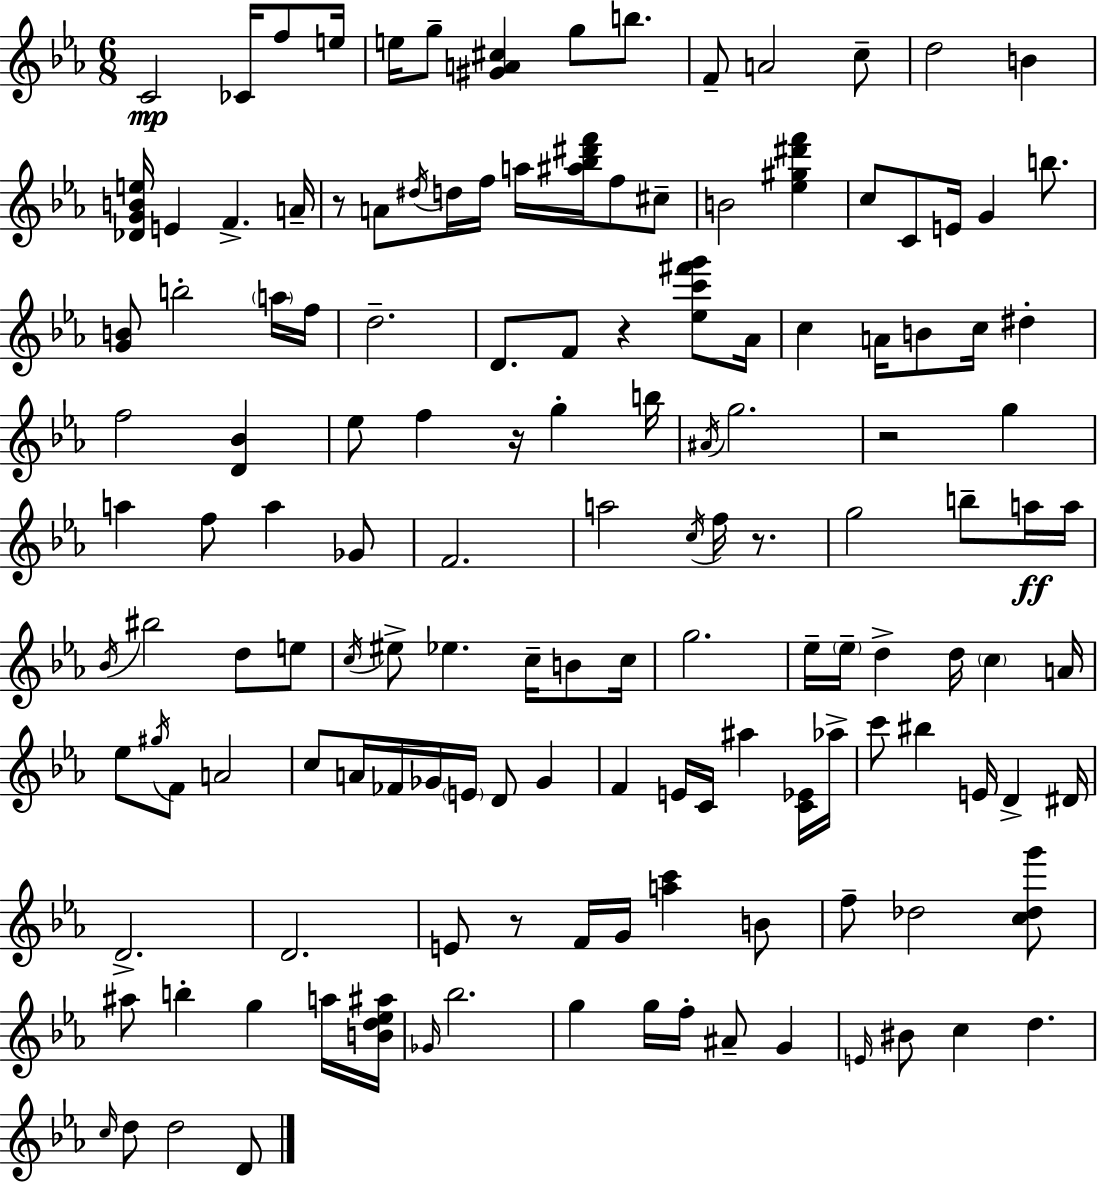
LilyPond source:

{
  \clef treble
  \numericTimeSignature
  \time 6/8
  \key c \minor
  c'2\mp ces'16 f''8 e''16 | e''16 g''8-- <gis' a' cis''>4 g''8 b''8. | f'8-- a'2 c''8-- | d''2 b'4 | \break <des' g' b' e''>16 e'4 f'4.-> a'16-- | r8 a'8 \acciaccatura { dis''16 } d''16 f''16 a''16 <ais'' bes'' dis''' f'''>16 f''8 cis''8-- | b'2 <ees'' gis'' dis''' f'''>4 | c''8 c'8 e'16 g'4 b''8. | \break <g' b'>8 b''2-. \parenthesize a''16 f''16 | d''2.-- | d'8. f'8 r4 <ees'' c''' fis''' g'''>8 aes'16 | c''4 a'16 b'8 c''16 dis''4-. | \break f''2 <d' bes'>4 | ees''8 f''4 r16 g''4-. b''16 | \acciaccatura { ais'16 } g''2. | r2 g''4 | \break a''4 f''8 a''4 ges'8 | f'2. | a''2 \acciaccatura { c''16 } f''16 r8. | g''2 b''8-- a''16\ff a''16 | \break \acciaccatura { bes'16 } bis''2 d''8 e''8 | \acciaccatura { c''16 } eis''8-> ees''4. c''16-- b'8 c''16 | g''2. | ees''16-- \parenthesize ees''16-- d''4-> d''16 \parenthesize c''4 a'16 | \break ees''8 \acciaccatura { gis''16 } f'8 a'2 | c''8 a'16 fes'16 ges'16 \parenthesize e'16 d'8 ges'4 | f'4 e'16 c'16 ais''4 <c' ees'>16 aes''16-> | c'''8 bis''4 e'16 d'4-> dis'16 | \break d'2.-> | d'2. | e'8 r8 f'16 g'16 <a'' c'''>4 b'8 | f''8-- des''2 <c'' des'' g'''>8 | \break ais''8 b''4-. g''4 a''16 <b' d'' ees'' ais''>16 | \grace { ges'16 } bes''2. | g''4 g''16 f''16-. ais'8-- g'4 | \grace { e'16 } bis'8 c''4 d''4. | \break \grace { c''16 } d''8 d''2 d'8 | \bar "|."
}